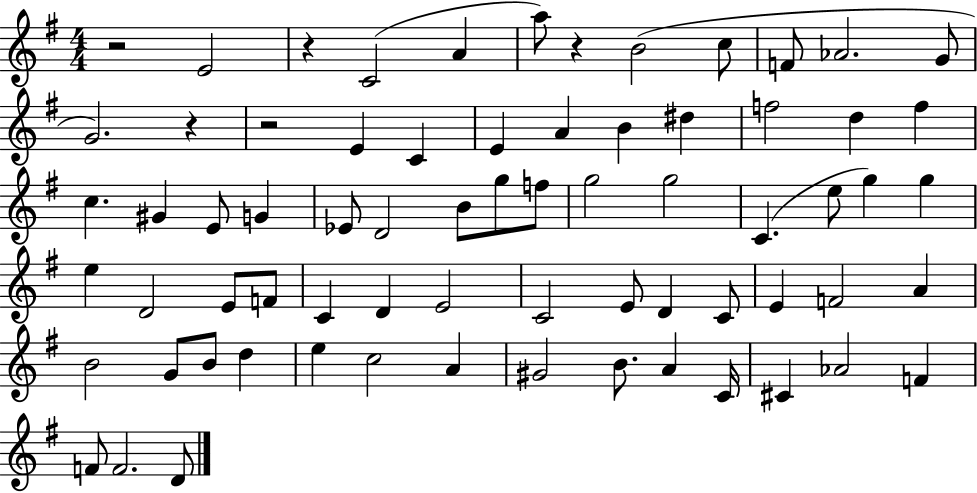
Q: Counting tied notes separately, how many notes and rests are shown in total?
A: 70